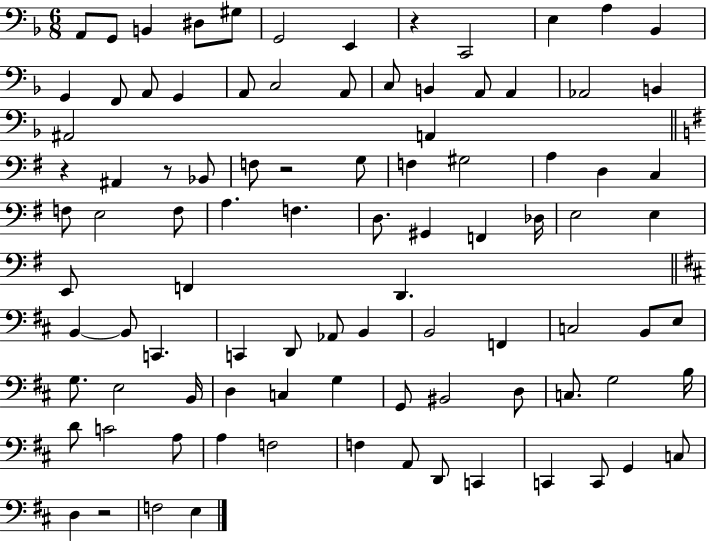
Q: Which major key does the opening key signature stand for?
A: F major